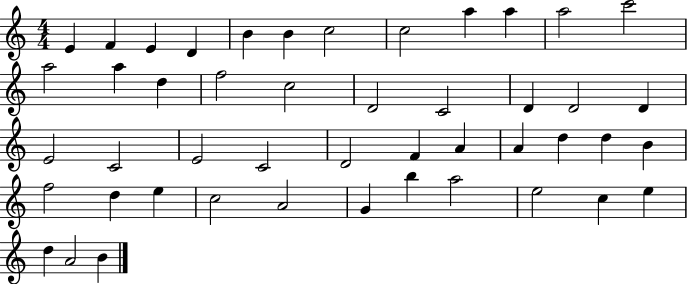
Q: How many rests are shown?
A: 0